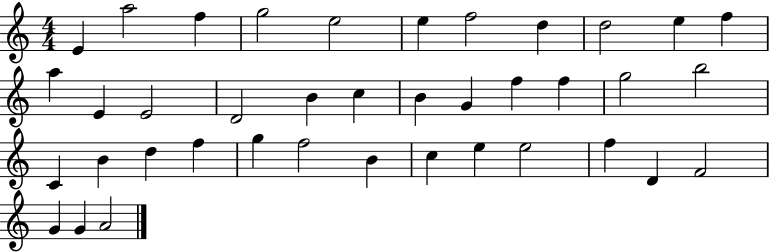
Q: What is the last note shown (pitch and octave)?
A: A4